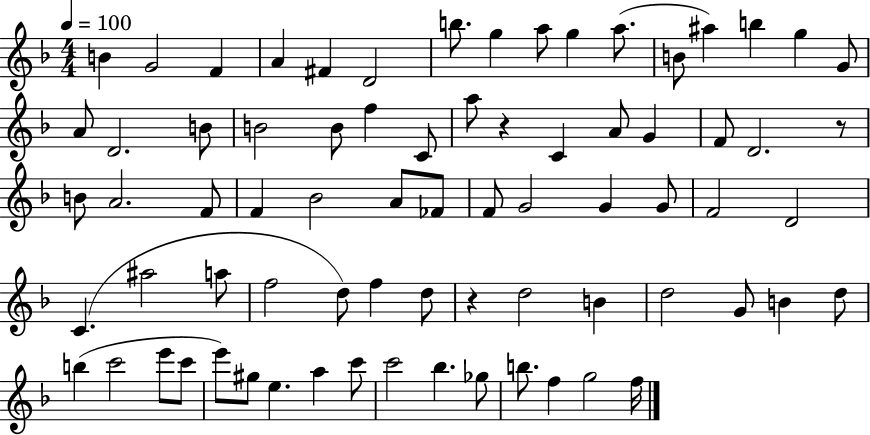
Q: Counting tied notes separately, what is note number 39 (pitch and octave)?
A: G4